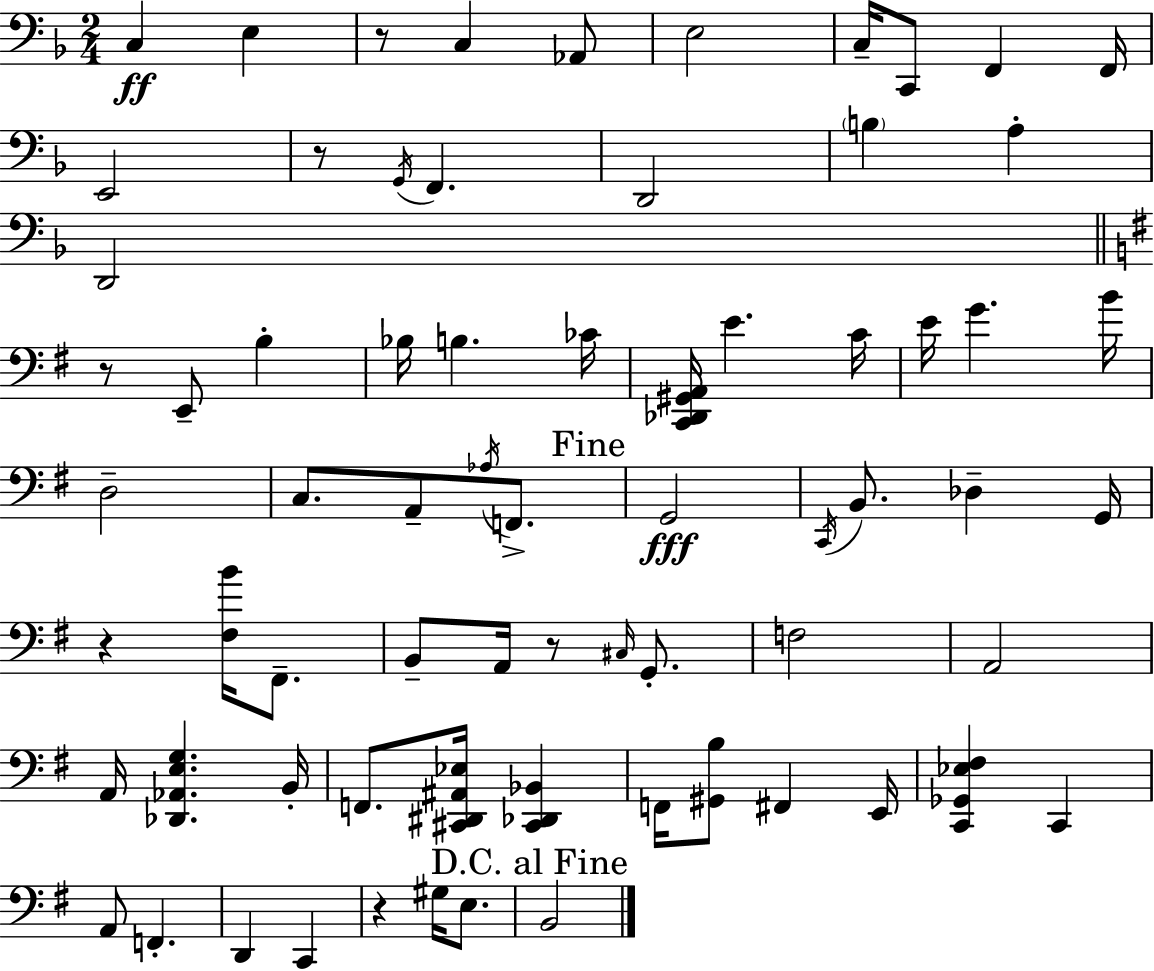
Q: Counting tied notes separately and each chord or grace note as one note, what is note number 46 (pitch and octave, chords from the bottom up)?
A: A2